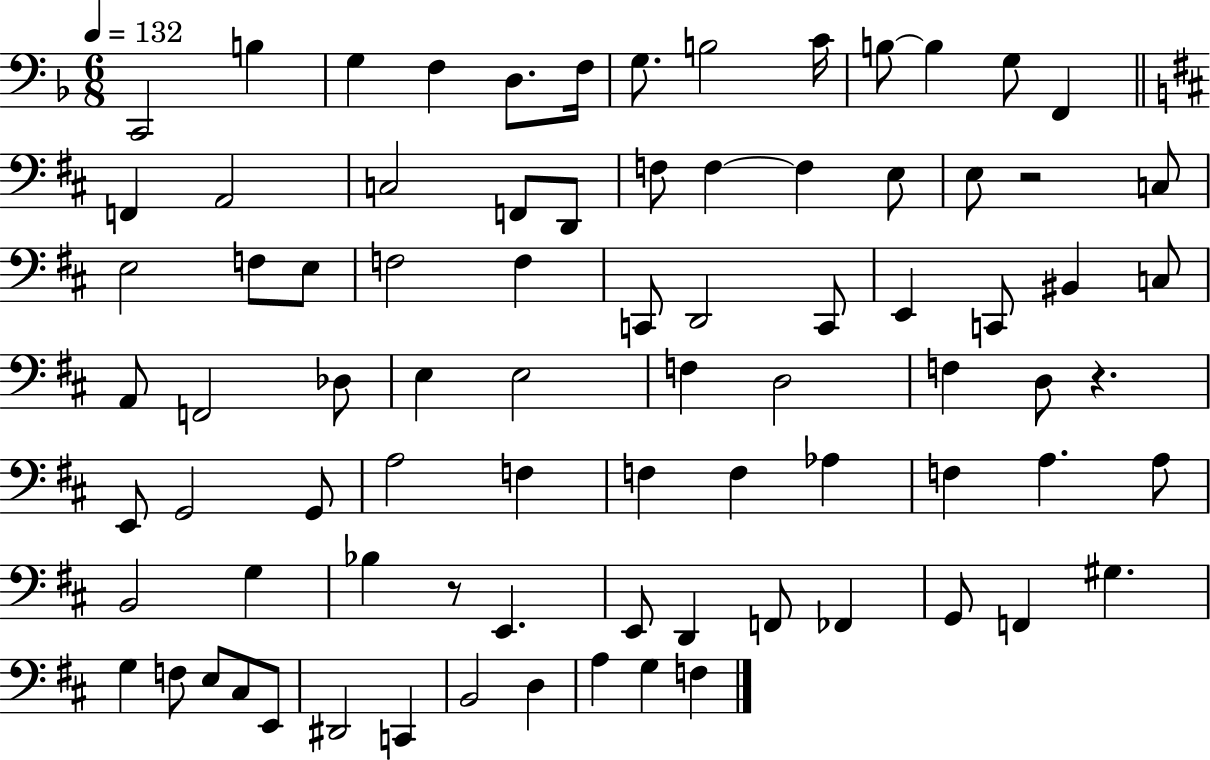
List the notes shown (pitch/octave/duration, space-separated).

C2/h B3/q G3/q F3/q D3/e. F3/s G3/e. B3/h C4/s B3/e B3/q G3/e F2/q F2/q A2/h C3/h F2/e D2/e F3/e F3/q F3/q E3/e E3/e R/h C3/e E3/h F3/e E3/e F3/h F3/q C2/e D2/h C2/e E2/q C2/e B#2/q C3/e A2/e F2/h Db3/e E3/q E3/h F3/q D3/h F3/q D3/e R/q. E2/e G2/h G2/e A3/h F3/q F3/q F3/q Ab3/q F3/q A3/q. A3/e B2/h G3/q Bb3/q R/e E2/q. E2/e D2/q F2/e Fb2/q G2/e F2/q G#3/q. G3/q F3/e E3/e C#3/e E2/e D#2/h C2/q B2/h D3/q A3/q G3/q F3/q